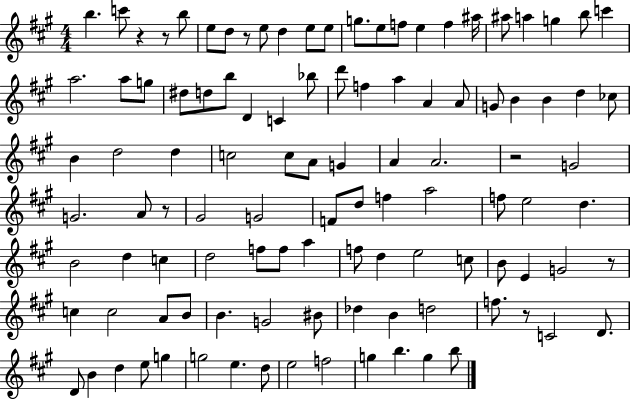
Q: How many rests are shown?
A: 7